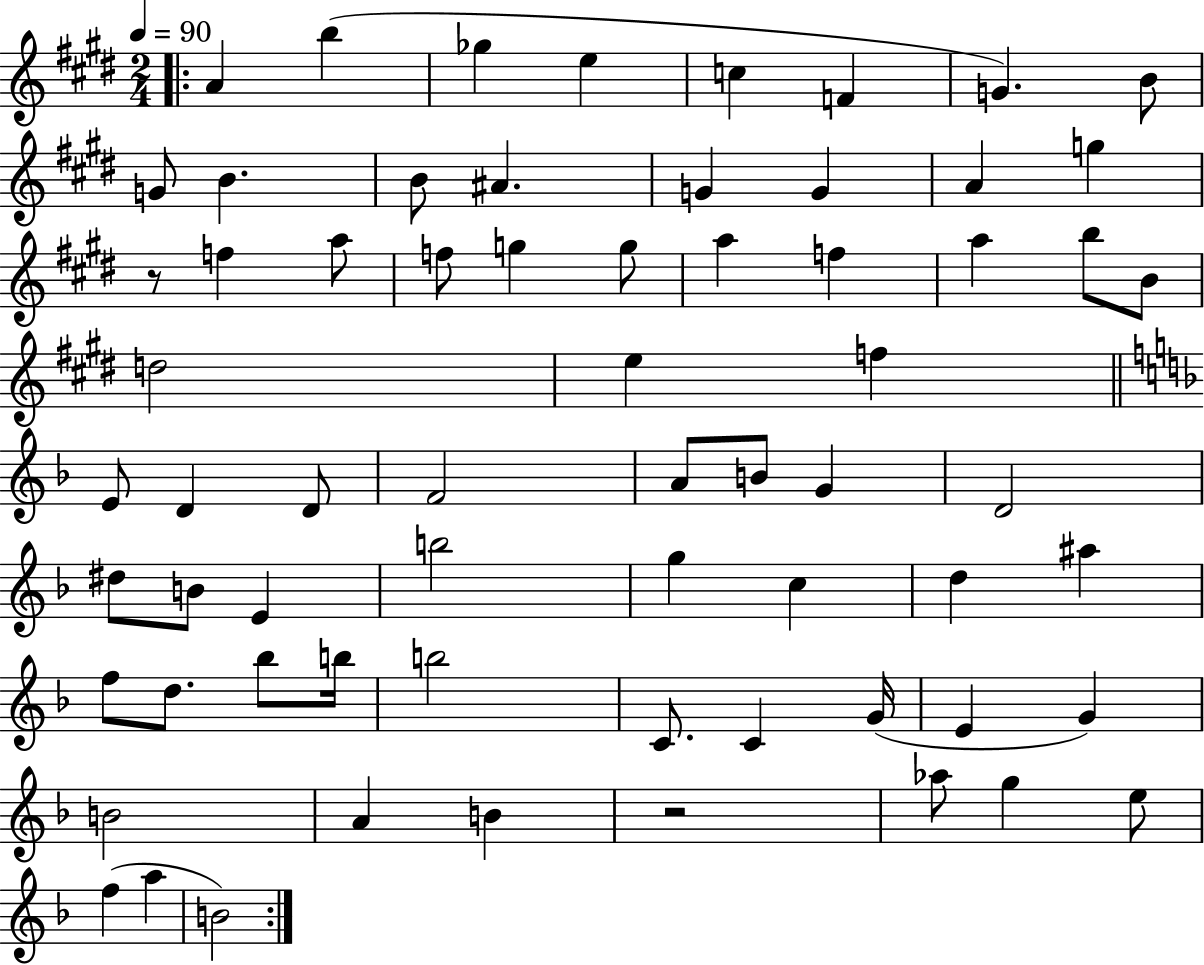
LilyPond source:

{
  \clef treble
  \numericTimeSignature
  \time 2/4
  \key e \major
  \tempo 4 = 90
  \repeat volta 2 { \bar ".|:" a'4 b''4( | ges''4 e''4 | c''4 f'4 | g'4.) b'8 | \break g'8 b'4. | b'8 ais'4. | g'4 g'4 | a'4 g''4 | \break r8 f''4 a''8 | f''8 g''4 g''8 | a''4 f''4 | a''4 b''8 b'8 | \break d''2 | e''4 f''4 | \bar "||" \break \key d \minor e'8 d'4 d'8 | f'2 | a'8 b'8 g'4 | d'2 | \break dis''8 b'8 e'4 | b''2 | g''4 c''4 | d''4 ais''4 | \break f''8 d''8. bes''8 b''16 | b''2 | c'8. c'4 g'16( | e'4 g'4) | \break b'2 | a'4 b'4 | r2 | aes''8 g''4 e''8 | \break f''4( a''4 | b'2) | }
}